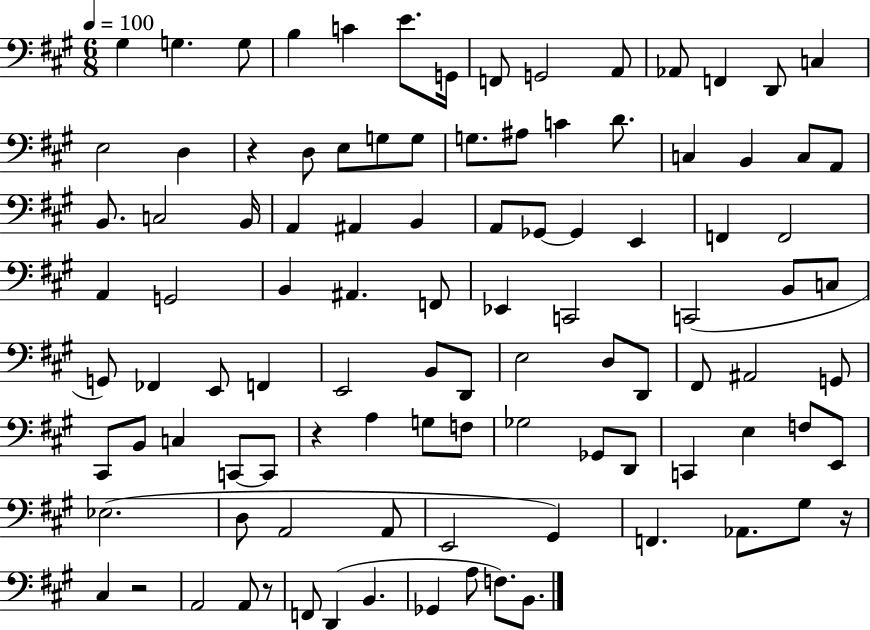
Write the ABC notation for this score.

X:1
T:
M:6/8
L:1/8
Q:1/4=100
K:A clef=bass
G,2 =G,3 =G, | B,2 =C2 E3/2 =G,,/2 | =F,, =G,,4 A,, | _A,, =F,,2 D,, =C,2 |
E,4 D,2 | z2 D, E, =G, =G, | =G,3/2 ^A, =C2 D3/2 | =C,2 B,,2 =C, A,, |
B,,3/2 =C,4 B,,/2 | A,,2 ^A,,2 B,,2 | A,, _G,,- _G,,2 E,,2 | =F,,2 =F,,4 |
A,,2 =G,,4 | B,,2 ^A,,3 =F,, | _E,,2 =C,,4 | (=C,,4 B,, =C, |
=G,,) _F,,2 E,, =F,,2 | E,,4 B,, D,, | E,4 D, D,, | F,, ^A,,4 =G,, |
C,, B,, =C,2 =C,,- =C,, | z2 A,2 =G, =F, | _G,4 _G,, D,, | =C,,2 E,2 =F, E,, |
(_E,6 | D, A,,4 A,, | E,,4 G,,2) | =F,,3 _A,,3/2 G, z/2 |
C,2 z4 | A,,4 A,, z | =F,, (D,,2 B,,3 | _G,,2 A, =F,3/2) B,,3/2 |]